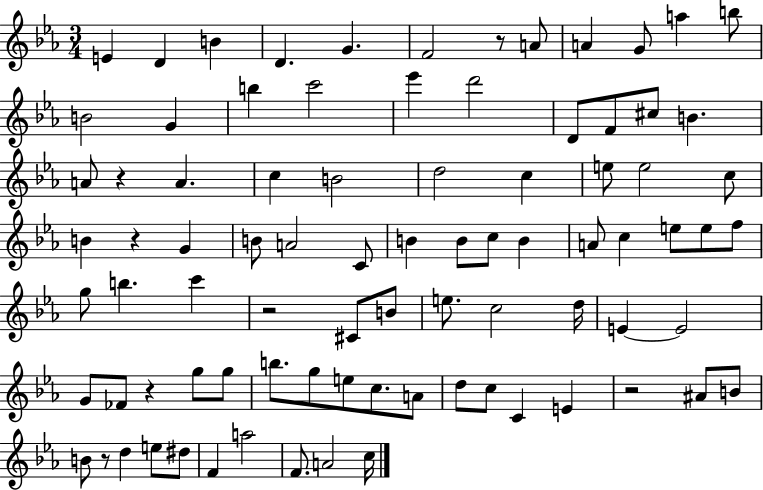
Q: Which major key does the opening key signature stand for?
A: Eb major